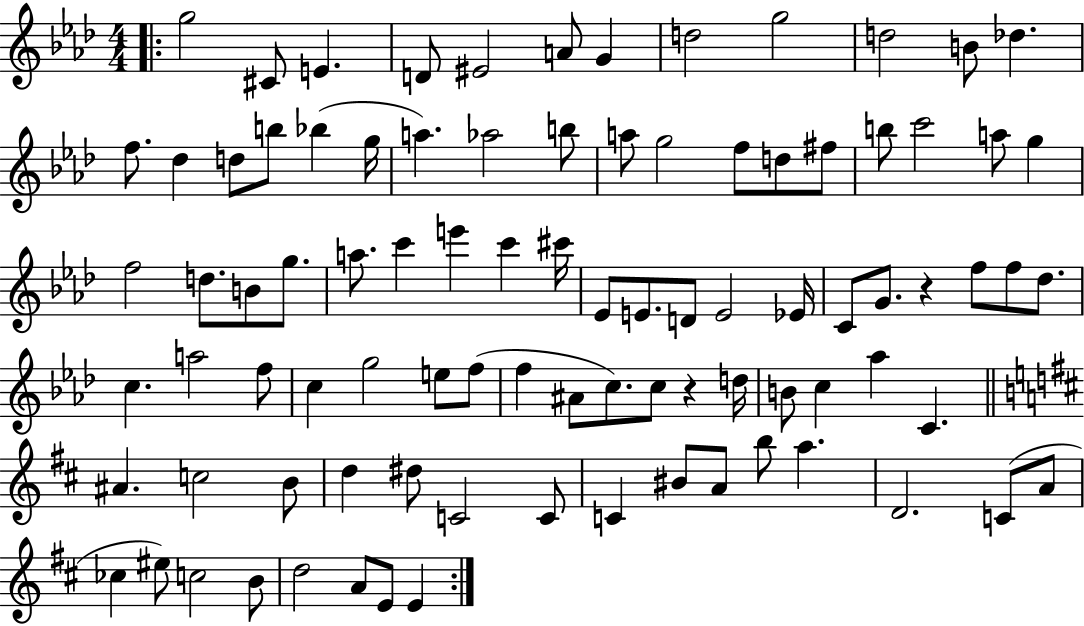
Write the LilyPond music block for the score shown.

{
  \clef treble
  \numericTimeSignature
  \time 4/4
  \key aes \major
  \repeat volta 2 { \bar ".|:" g''2 cis'8 e'4. | d'8 eis'2 a'8 g'4 | d''2 g''2 | d''2 b'8 des''4. | \break f''8. des''4 d''8 b''8 bes''4( g''16 | a''4.) aes''2 b''8 | a''8 g''2 f''8 d''8 fis''8 | b''8 c'''2 a''8 g''4 | \break f''2 d''8. b'8 g''8. | a''8. c'''4 e'''4 c'''4 cis'''16 | ees'8 e'8. d'8 e'2 ees'16 | c'8 g'8. r4 f''8 f''8 des''8. | \break c''4. a''2 f''8 | c''4 g''2 e''8 f''8( | f''4 ais'8 c''8.) c''8 r4 d''16 | b'8 c''4 aes''4 c'4. | \break \bar "||" \break \key b \minor ais'4. c''2 b'8 | d''4 dis''8 c'2 c'8 | c'4 bis'8 a'8 b''8 a''4. | d'2. c'8( a'8 | \break ces''4 eis''8) c''2 b'8 | d''2 a'8 e'8 e'4 | }
}